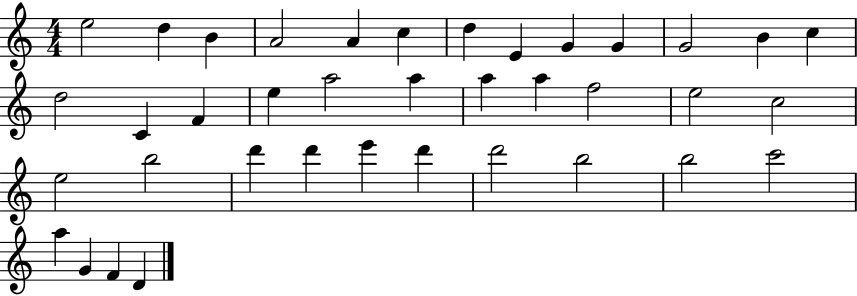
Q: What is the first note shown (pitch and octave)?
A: E5